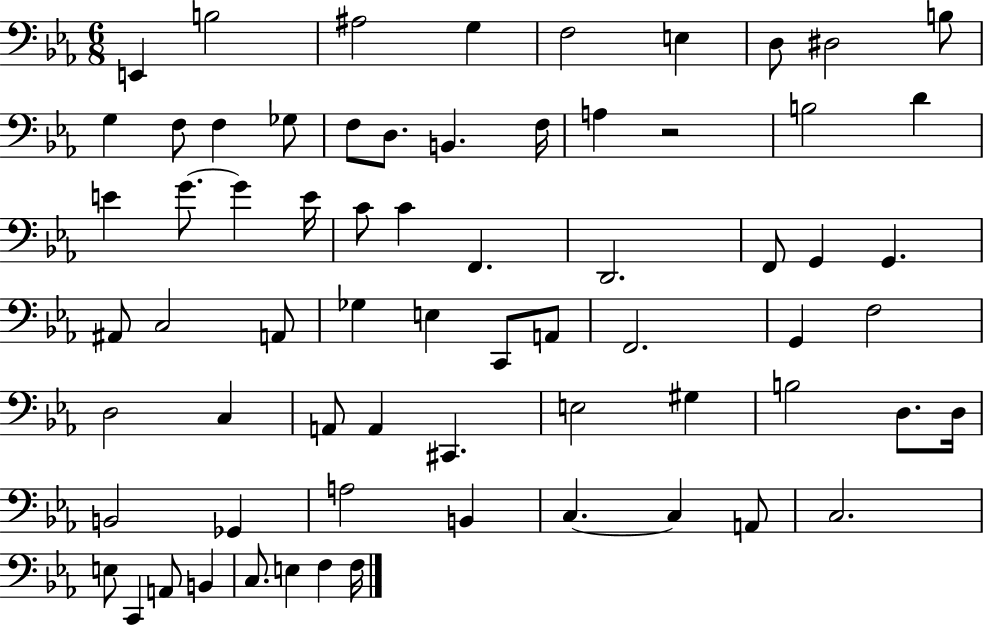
X:1
T:
M:6/8
L:1/8
K:Eb clef=bass
=E,,2 =B,4 | ^A,4 G,2 | F,4 =E,2 | D, ^D,4 =B, |
G,2 F, F,2 _G, | F, D,3/2 =B,,3 F,/2 | =A,2 z4 | =B,4 D2 |
=E2 G3/2- G2 =E/2 | C C2 F,,3 | D,,6 | F,, G,,2 G,,3 |
^A,, C,4 =A,, | _G,2 =E,2 C,, =A,, | F,,6 | G,,2 F,4 |
D,4 C,2 | =A,, =A,,2 ^C,,3 | =E,4 ^G,2 | =B,4 D,3/2 D,/2 |
=B,,4 _G,,2 | =A,4 =B,,2 | C,3- C,2 =A,, | C,6 |
=E, C,,2 =A,, =B,,2 | C,3/2 =E,2 F,2 F,/2 |]